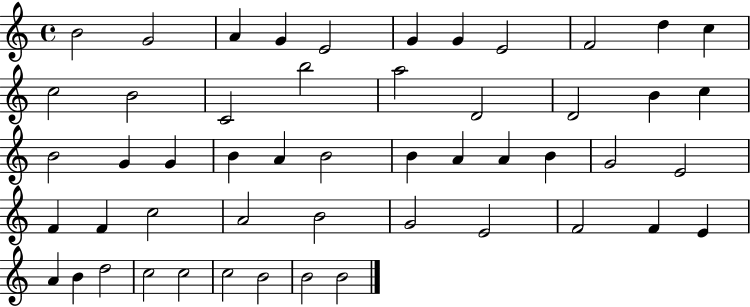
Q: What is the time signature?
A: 4/4